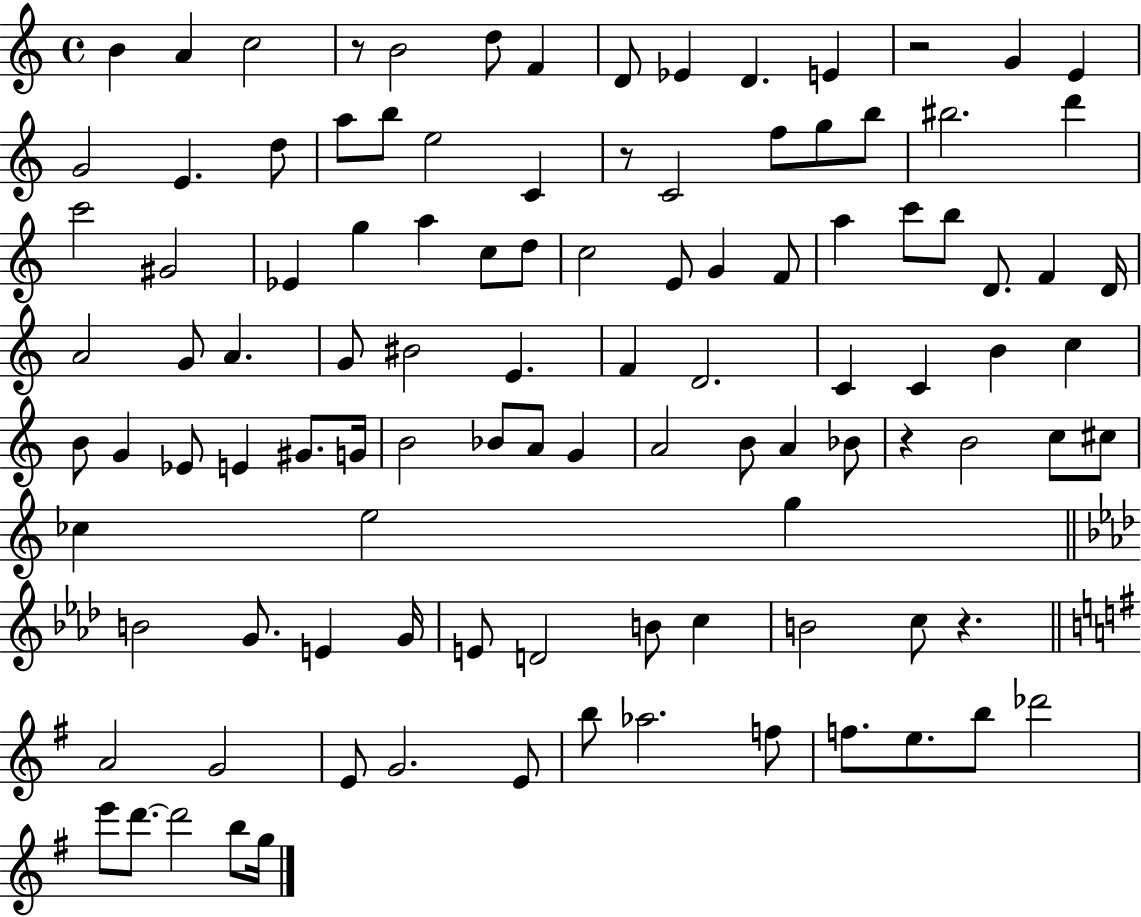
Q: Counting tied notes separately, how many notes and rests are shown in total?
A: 106